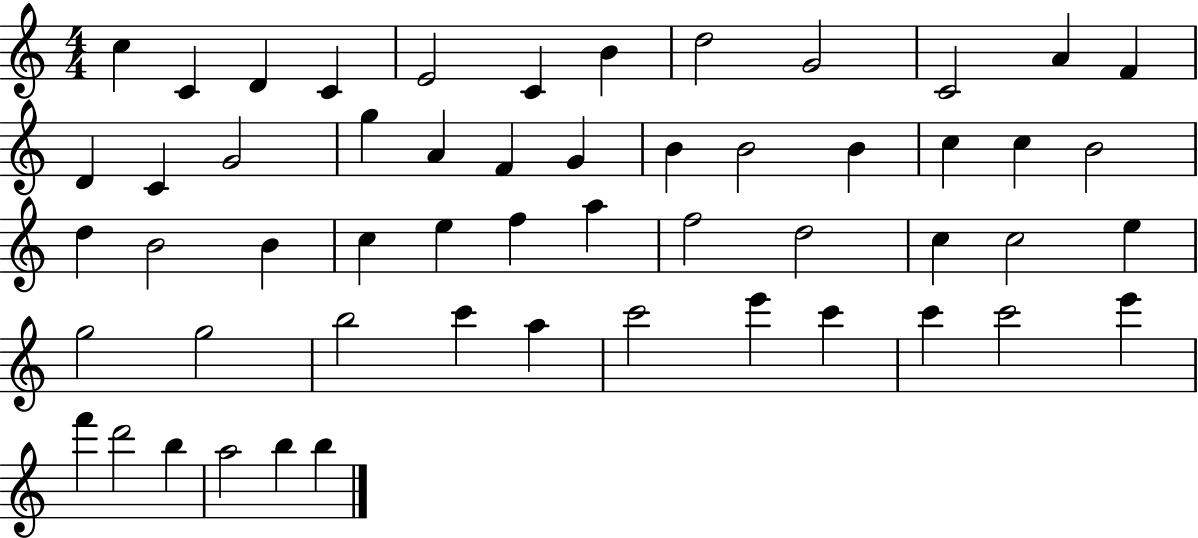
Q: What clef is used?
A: treble